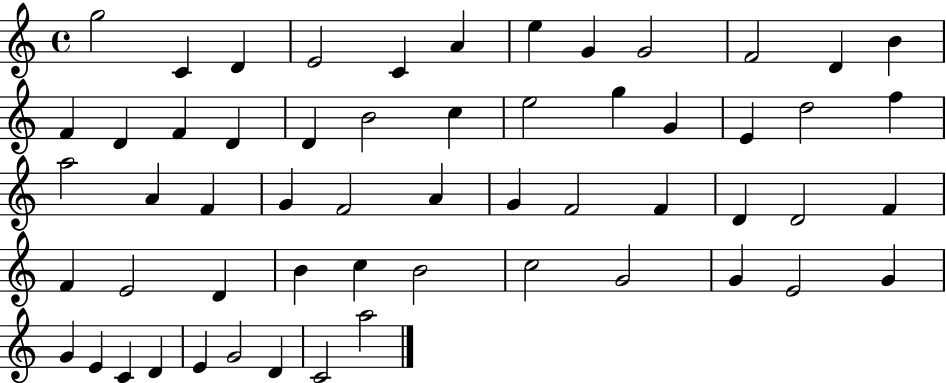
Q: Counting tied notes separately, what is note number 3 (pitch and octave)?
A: D4